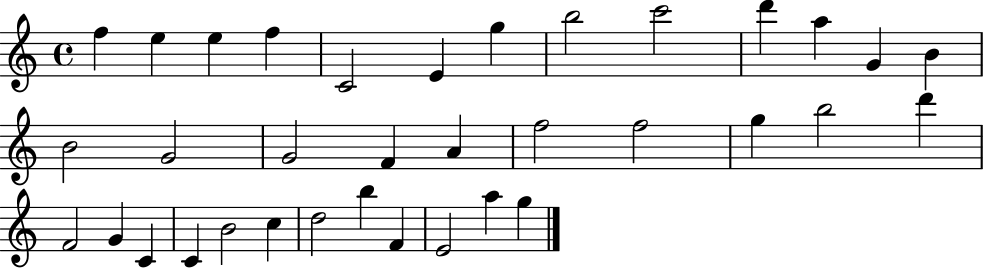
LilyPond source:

{
  \clef treble
  \time 4/4
  \defaultTimeSignature
  \key c \major
  f''4 e''4 e''4 f''4 | c'2 e'4 g''4 | b''2 c'''2 | d'''4 a''4 g'4 b'4 | \break b'2 g'2 | g'2 f'4 a'4 | f''2 f''2 | g''4 b''2 d'''4 | \break f'2 g'4 c'4 | c'4 b'2 c''4 | d''2 b''4 f'4 | e'2 a''4 g''4 | \break \bar "|."
}